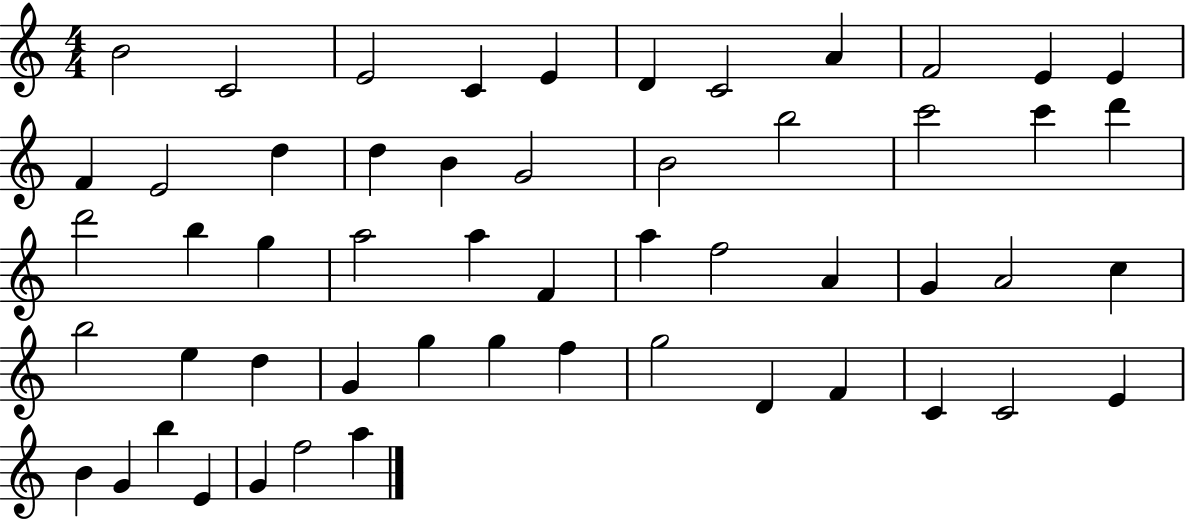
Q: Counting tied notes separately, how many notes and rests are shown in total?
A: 54